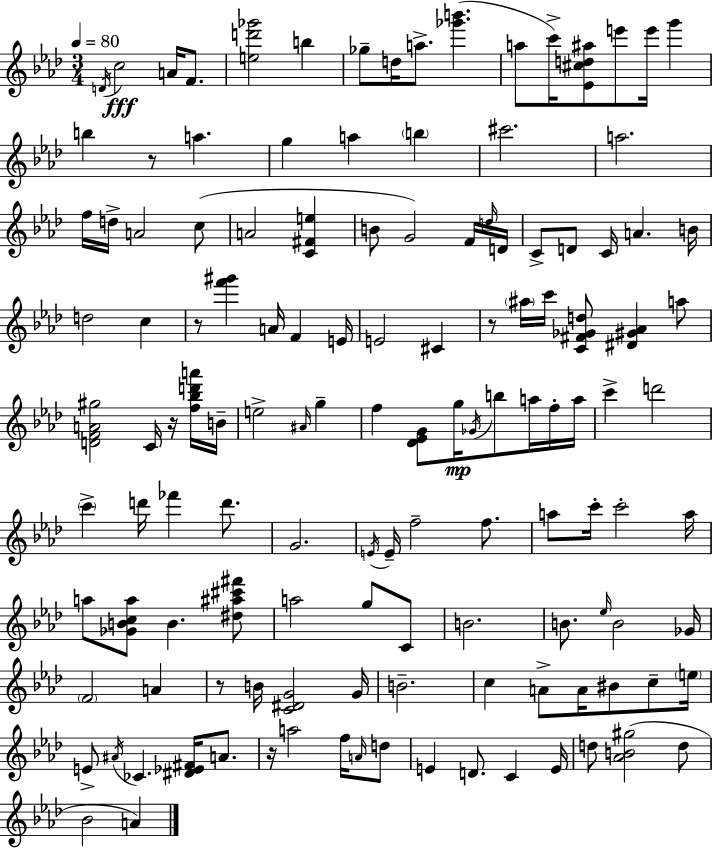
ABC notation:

X:1
T:
M:3/4
L:1/8
Q:1/4=80
K:Ab
{/=D/2} !fff!c4 =A/2 F3/2 | [=e=d'_g']4 =b2 | !tenuto!_g =d/2 !accent!=a3/2 ([_g'=b']3 | =a !accent!c'/2) [E^c=d^a] =e' =e'/2 g'2 |
=b2 z =a3 | g2 =a2 =b2 | ^c'6 | =a6 |
f/2 !accent!=d/2 =A4 (c | =A4 [C^F=e]2 | =B G4) F/2 {=d/2} =D/2 | !accent!C =D C/2 =A3 =B/2 |
=d4 c2 | z [f'^g']2 =A/2 F2 =E/2 | =E4 ^C2 | z ^a/2 c'/2 [C^F_G=d] [^D^G_A]2 =a |
[=DF=A^g]4 C/2 z/2 [fb=d'=a']/2 !tenuto!=B/2 | !accent!=e4 {^A/2} !tenuto!g2 | f2 [DEG] !mp!g/2 {/_G/2} =b =a/2 .f/2 =a/2 | !accent!c'2 =d'4 |
!accent!c'2 =d'/2 _f'2 =d'3/2 | G6 | {/=E/2} !tenuto!=E/2 !tenuto!f4 f3/2 | =a .c'/2 .c'4 =a/2 |
=a [_G=Bc=a] =B3 [^d^a^c'^f'] | =a4 g C | =B6 | =B3/2 {e/2} =B4 _G/2 |
F4 =A2 | z =B/2 [C^DG]4 G/2 | !tenuto!=B6 | c2 !accent!=A =A/2 ^B !tenuto!c =e/2 |
!accent!=E {/^A/2} _C3 [^D_E^F]/2 =A3/2 | z/2 =a4 f/2 {=A/2} =d | =E2 =D3/2 C2 =E/2 | =d ([A=B^g]4 =d |
B4 =A2) |]